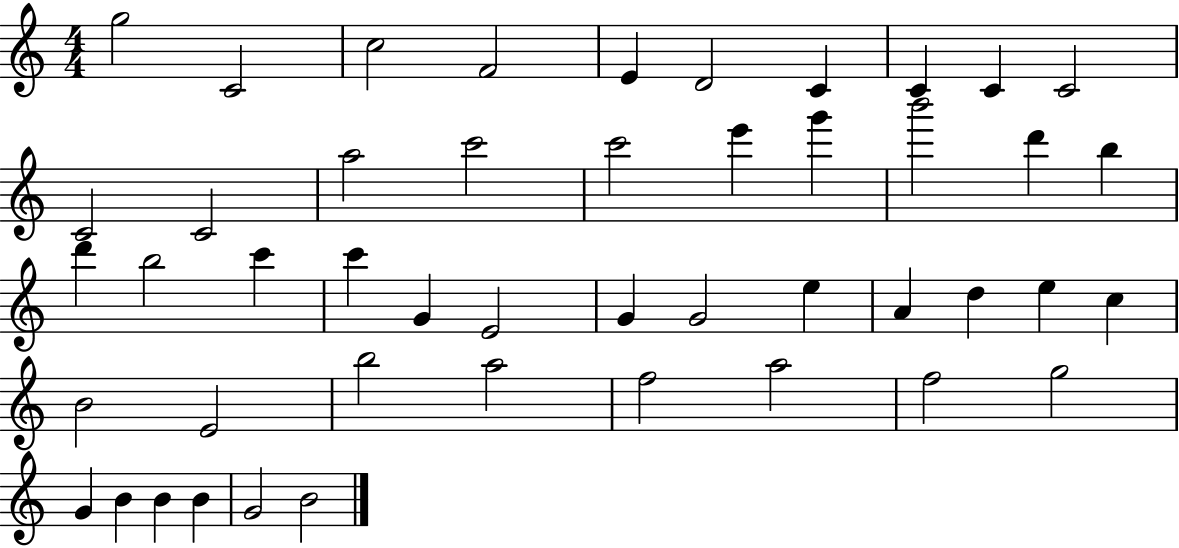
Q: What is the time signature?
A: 4/4